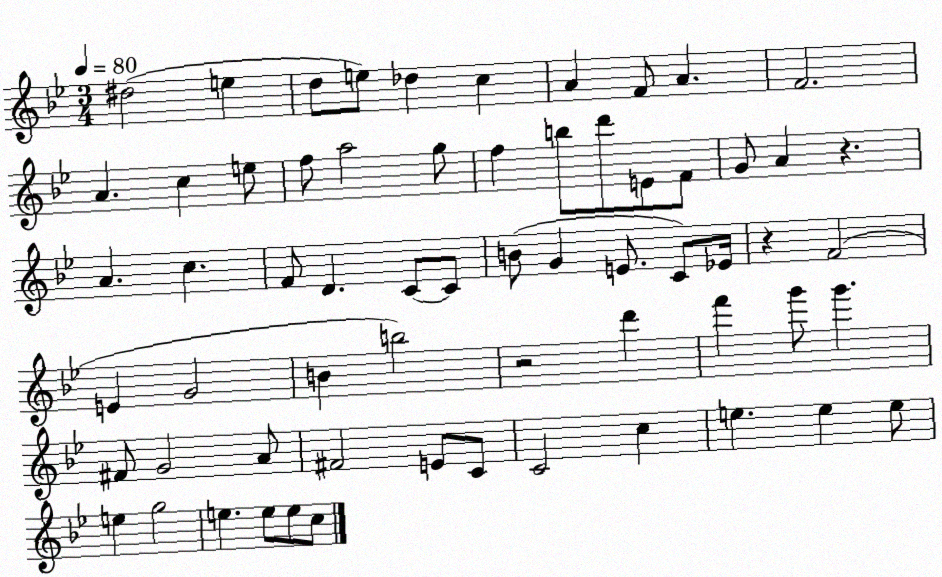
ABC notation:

X:1
T:
M:3/4
L:1/8
Q:1/4=80
K:Bb
(^d4 =e2 | d =e) _d2 c2 | A2 F A3 | F6 |
A3 c2 =e | f a4 g | f2 =b d' =E F | G A2 z3 |
A3 c3 | F D3 C- C | (=B G2 =E3/2 C) _E/2 | z2 (F4 |
=E2 G4 | =B2 =b4) | z4 d'2 | f'2 g' g'3 |
^F G4 A | ^F4 =E C | C4 c2 | =e3 =e2 =e |
=e2 g4 | =e3 =e =e c |]